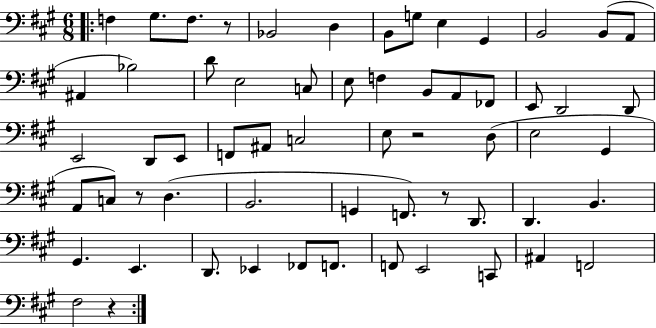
F3/q G#3/e. F3/e. R/e Bb2/h D3/q B2/e G3/e E3/q G#2/q B2/h B2/e A2/e A#2/q Bb3/h D4/e E3/h C3/e E3/e F3/q B2/e A2/e Fb2/e E2/e D2/h D2/e E2/h D2/e E2/e F2/e A#2/e C3/h E3/e R/h D3/e E3/h G#2/q A2/e C3/e R/e D3/q. B2/h. G2/q F2/e. R/e D2/e. D2/q. B2/q. G#2/q. E2/q. D2/e. Eb2/q Fb2/e F2/e. F2/e E2/h C2/e A#2/q F2/h F#3/h R/q